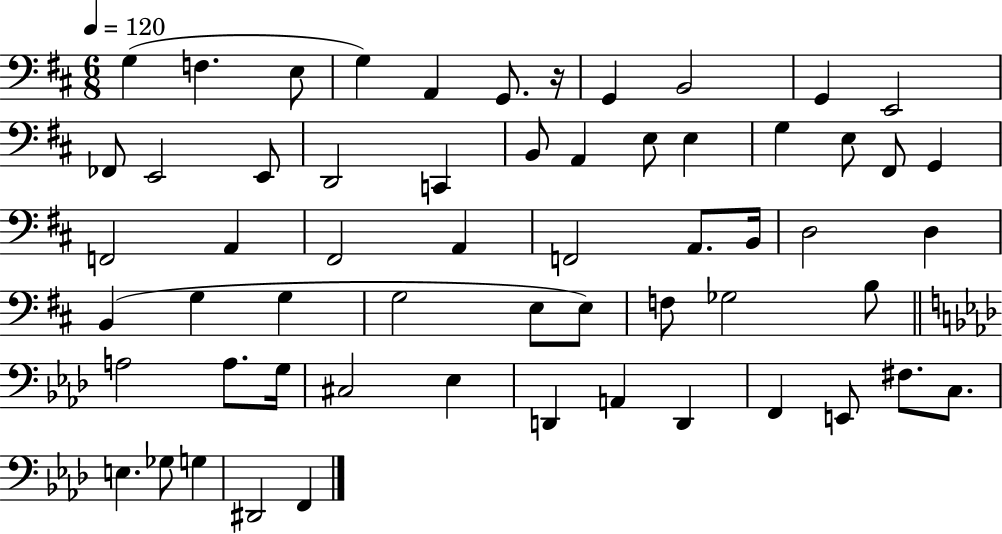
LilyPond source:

{
  \clef bass
  \numericTimeSignature
  \time 6/8
  \key d \major
  \tempo 4 = 120
  g4( f4. e8 | g4) a,4 g,8. r16 | g,4 b,2 | g,4 e,2 | \break fes,8 e,2 e,8 | d,2 c,4 | b,8 a,4 e8 e4 | g4 e8 fis,8 g,4 | \break f,2 a,4 | fis,2 a,4 | f,2 a,8. b,16 | d2 d4 | \break b,4( g4 g4 | g2 e8 e8) | f8 ges2 b8 | \bar "||" \break \key aes \major a2 a8. g16 | cis2 ees4 | d,4 a,4 d,4 | f,4 e,8 fis8. c8. | \break e4. ges8 g4 | dis,2 f,4 | \bar "|."
}